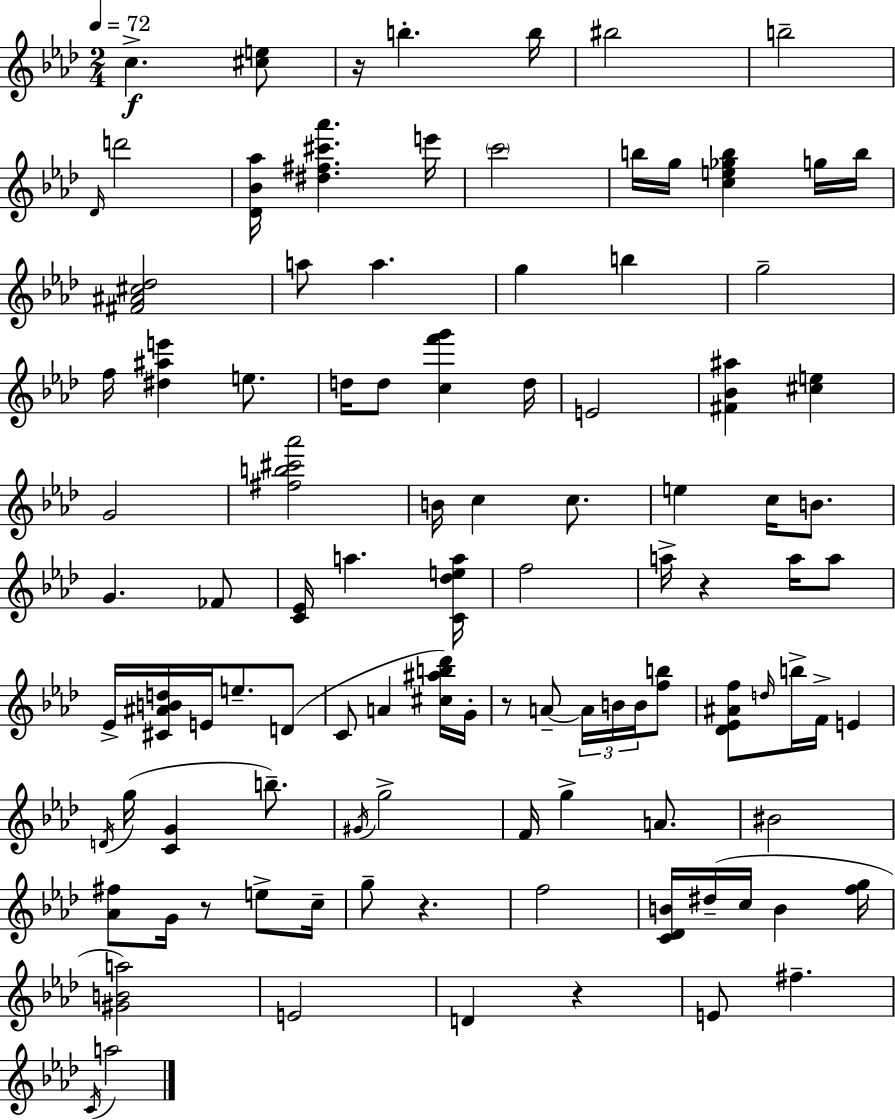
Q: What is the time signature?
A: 2/4